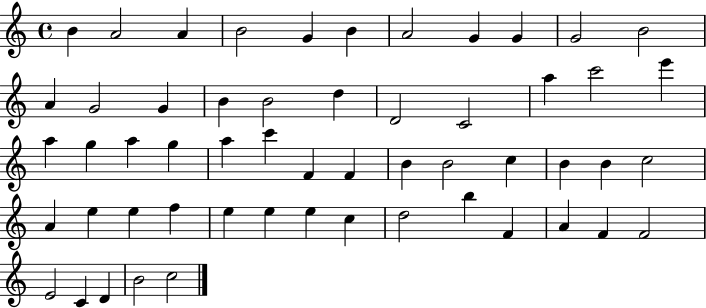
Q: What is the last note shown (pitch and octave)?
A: C5